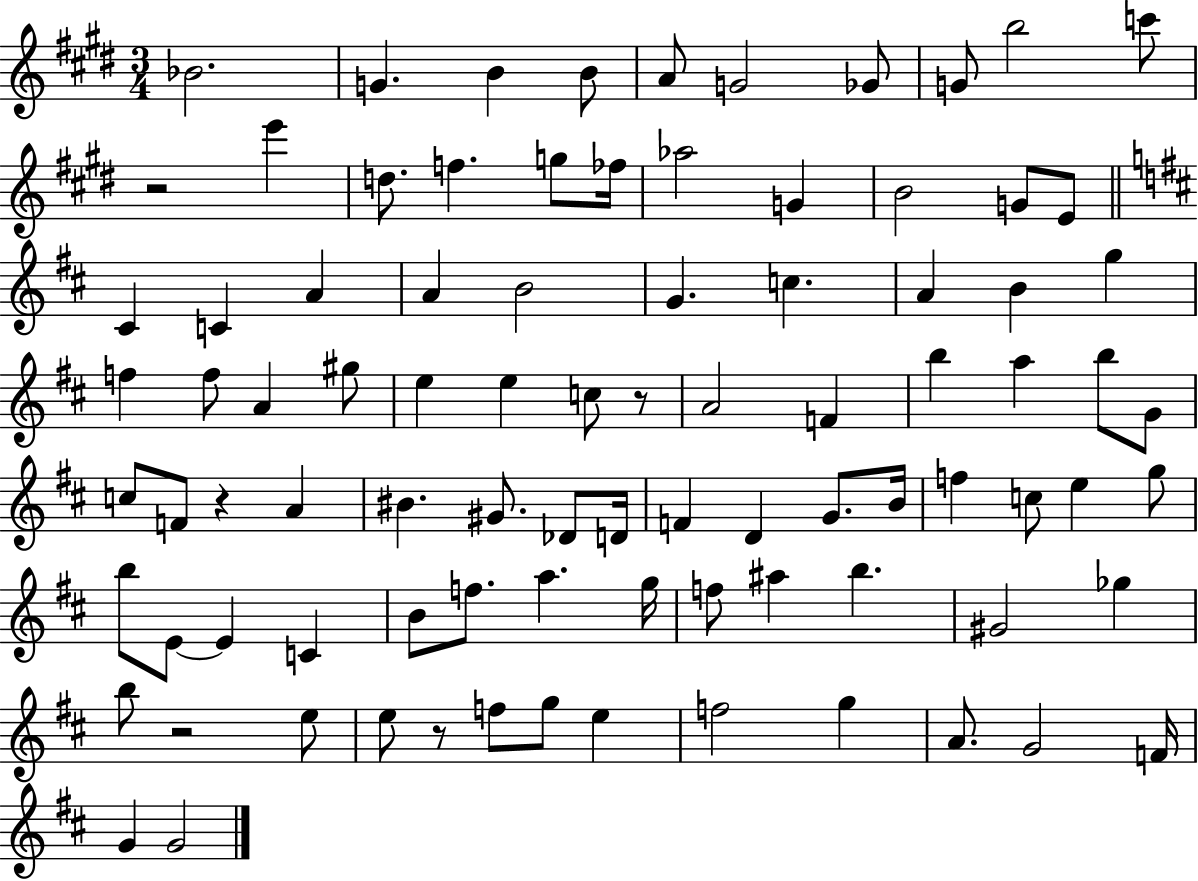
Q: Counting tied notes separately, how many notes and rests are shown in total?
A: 89